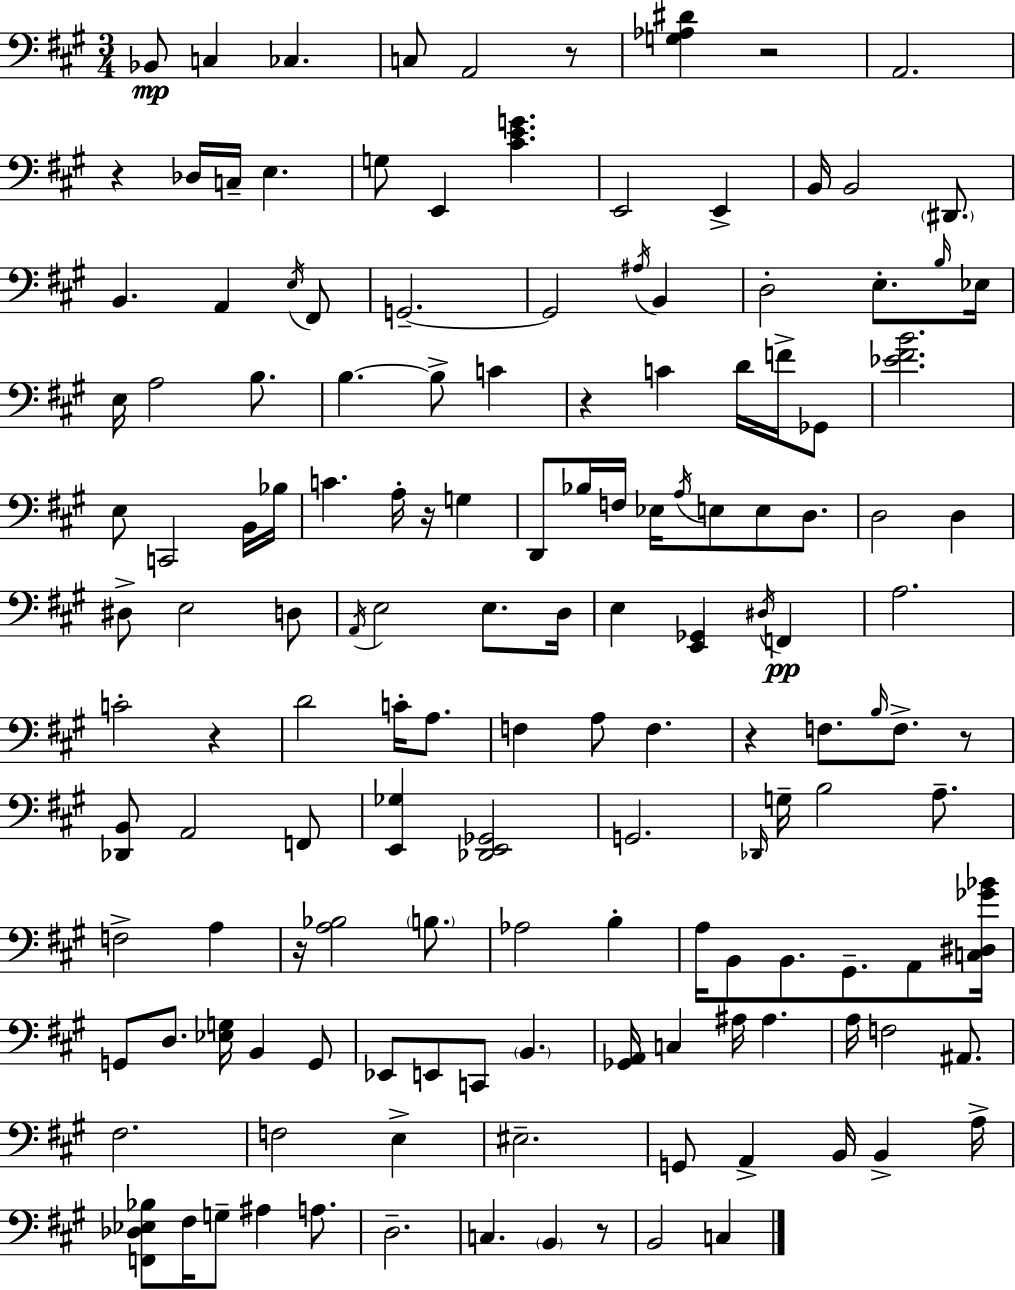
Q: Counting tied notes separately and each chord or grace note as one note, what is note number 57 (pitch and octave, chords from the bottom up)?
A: D3